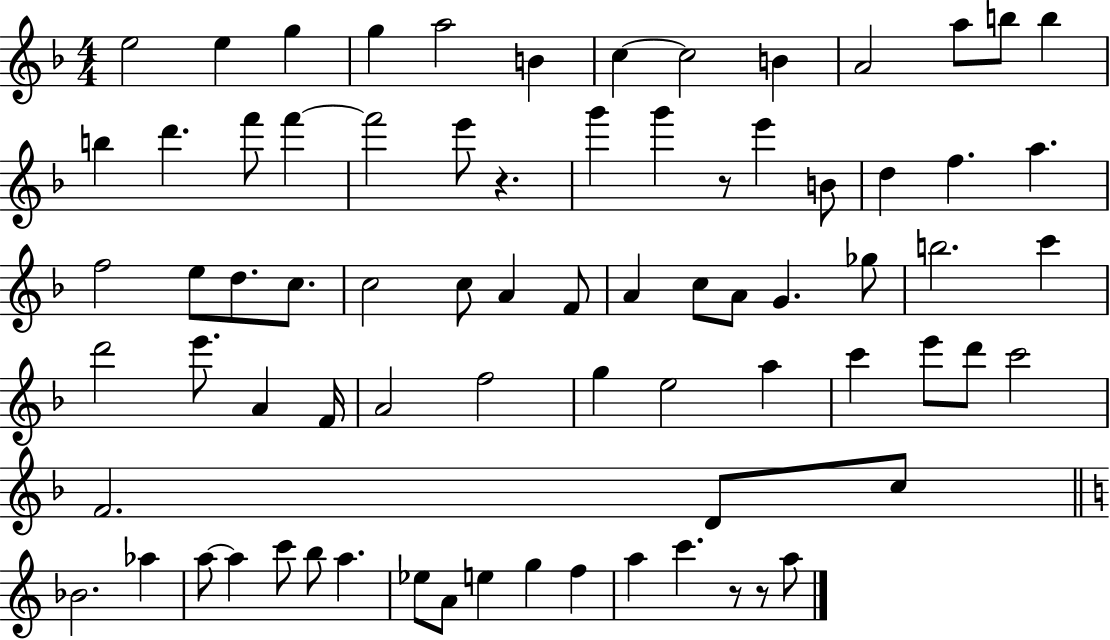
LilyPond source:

{
  \clef treble
  \numericTimeSignature
  \time 4/4
  \key f \major
  e''2 e''4 g''4 | g''4 a''2 b'4 | c''4~ c''2 b'4 | a'2 a''8 b''8 b''4 | \break b''4 d'''4. f'''8 f'''4~ | f'''2 e'''8 r4. | g'''4 g'''4 r8 e'''4 b'8 | d''4 f''4. a''4. | \break f''2 e''8 d''8. c''8. | c''2 c''8 a'4 f'8 | a'4 c''8 a'8 g'4. ges''8 | b''2. c'''4 | \break d'''2 e'''8. a'4 f'16 | a'2 f''2 | g''4 e''2 a''4 | c'''4 e'''8 d'''8 c'''2 | \break f'2. d'8 c''8 | \bar "||" \break \key c \major bes'2. aes''4 | a''8~ a''4 c'''8 b''8 a''4. | ees''8 a'8 e''4 g''4 f''4 | a''4 c'''4. r8 r8 a''8 | \break \bar "|."
}